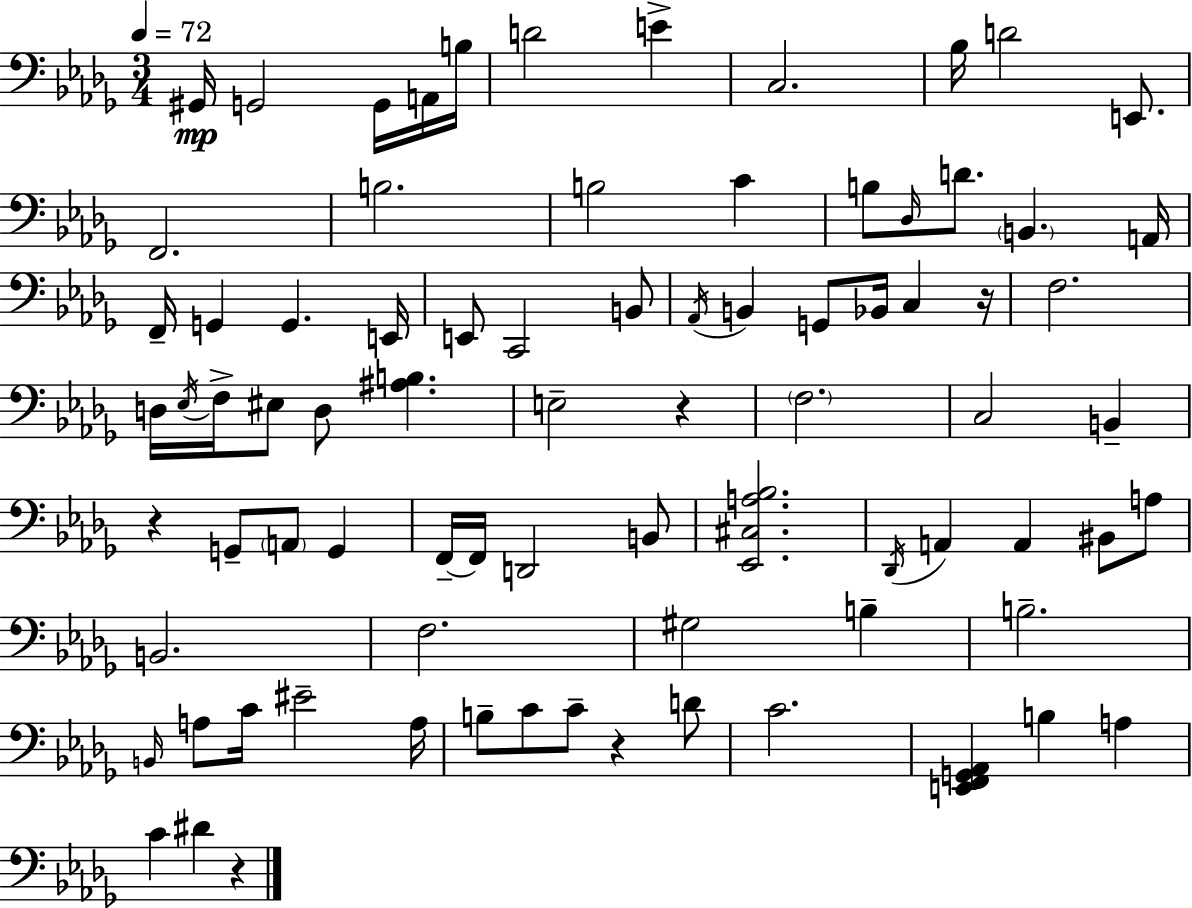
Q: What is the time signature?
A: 3/4